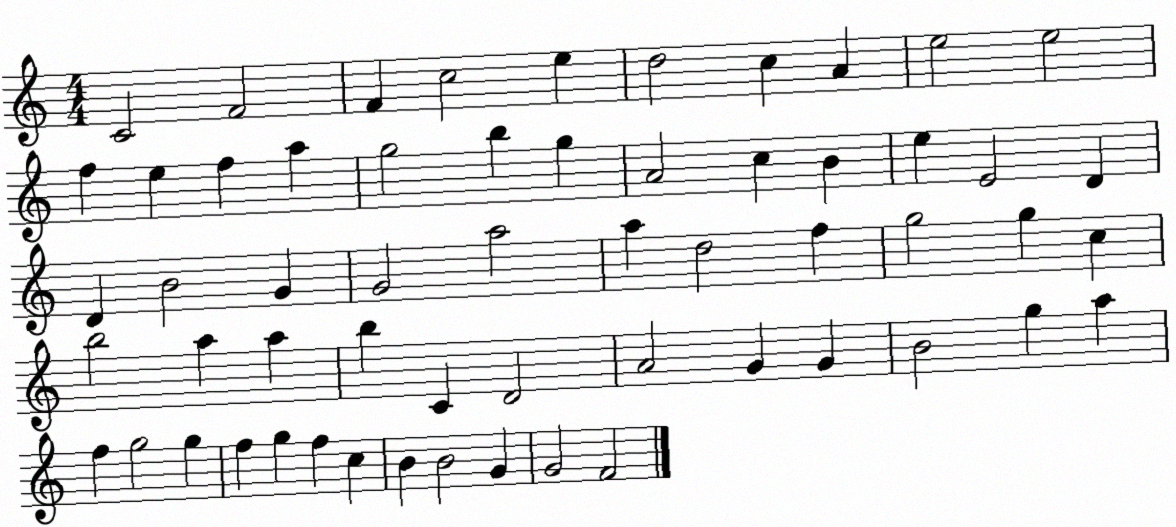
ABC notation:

X:1
T:
M:4/4
L:1/8
K:C
C4 F4 | F2 c4 e2 | d4 c2 A2 | e4 e4 |
f2 e2 f2 a2 | g4 b2 g2 | A4 c2 B2 | e2 E4 D2 |
D2 B4 G2 | G4 a4 | a2 d4 f2 | g4 g2 c2 |
b4 a2 a2 | b2 C2 D4 | A4 G2 G2 | B4 g2 a2 |
f2 g4 g2 | f2 g2 f2 c2 | B2 B4 G2 | G4 F4 |]